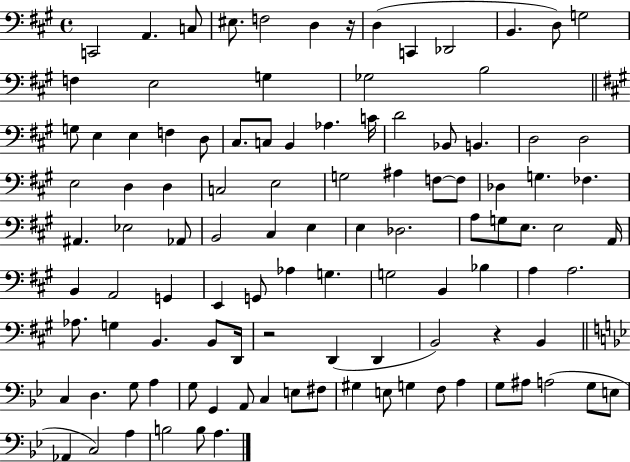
C2/h A2/q. C3/e E#3/e. F3/h D3/q R/s D3/q C2/q Db2/h B2/q. D3/e G3/h F3/q E3/h G3/q Gb3/h B3/h G3/e E3/q E3/q F3/q D3/e C#3/e. C3/e B2/q Ab3/q. C4/s D4/h Bb2/e B2/q. D3/h D3/h E3/h D3/q D3/q C3/h E3/h G3/h A#3/q F3/e F3/e Db3/q G3/q. Fb3/q. A#2/q. Eb3/h Ab2/e B2/h C#3/q E3/q E3/q Db3/h. A3/e G3/e E3/e. E3/h A2/s B2/q A2/h G2/q E2/q G2/e Ab3/q G3/q. G3/h B2/q Bb3/q A3/q A3/h. Ab3/e. G3/q B2/q. B2/e D2/s R/h D2/q D2/q B2/h R/q B2/q C3/q D3/q. G3/e A3/q G3/e G2/q A2/e C3/q E3/e F#3/e G#3/q E3/e G3/q F3/e A3/q G3/e A#3/e A3/h G3/e E3/e Ab2/q C3/h A3/q B3/h B3/e A3/q.